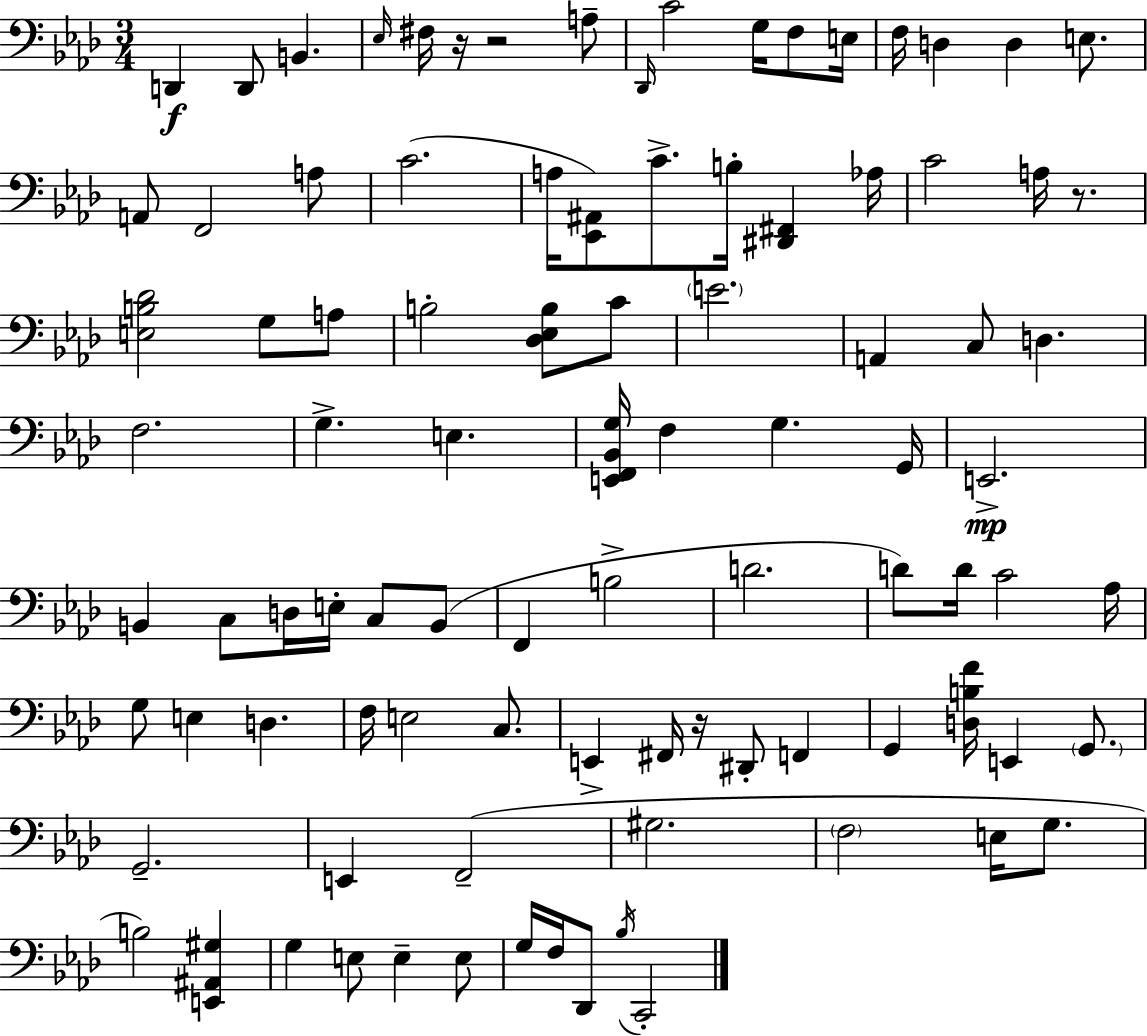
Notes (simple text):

D2/q D2/e B2/q. {Eb3/s} F#3/s R/s R/h A3/e {Db2/s} C4/h G3/s F3/e E3/s F3/s D3/q D3/q E3/e. A2/e F2/h A3/e C4/h. A3/s [Eb2,A#2]/e C4/e. B3/s [D#2,F#2]/q Ab3/s C4/h A3/s R/e. [E3,B3,Db4]/h G3/e A3/e B3/h [Db3,Eb3,B3]/e C4/e E4/h. A2/q C3/e D3/q. F3/h. G3/q. E3/q. [E2,F2,Bb2,G3]/s F3/q G3/q. G2/s E2/h. B2/q C3/e D3/s E3/s C3/e B2/e F2/q B3/h D4/h. D4/e D4/s C4/h Ab3/s G3/e E3/q D3/q. F3/s E3/h C3/e. E2/q F#2/s R/s D#2/e F2/q G2/q [D3,B3,F4]/s E2/q G2/e. G2/h. E2/q F2/h G#3/h. F3/h E3/s G3/e. B3/h [E2,A#2,G#3]/q G3/q E3/e E3/q E3/e G3/s F3/s Db2/e {Bb3/s} C2/h